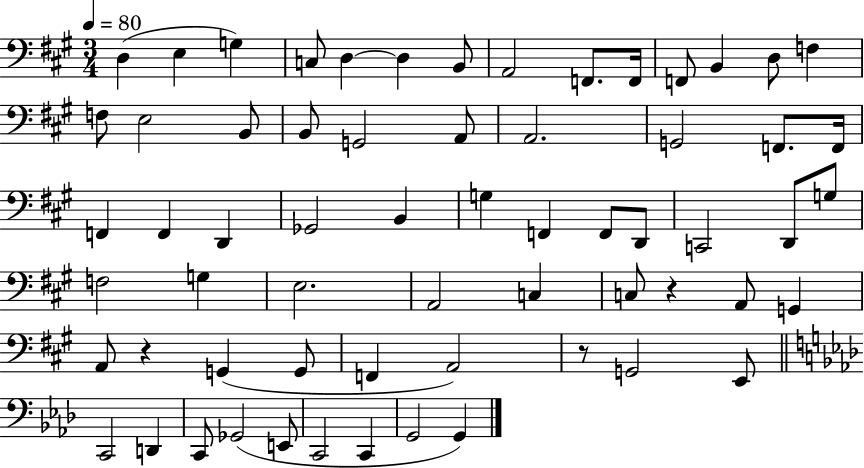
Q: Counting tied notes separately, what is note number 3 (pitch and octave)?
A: G3